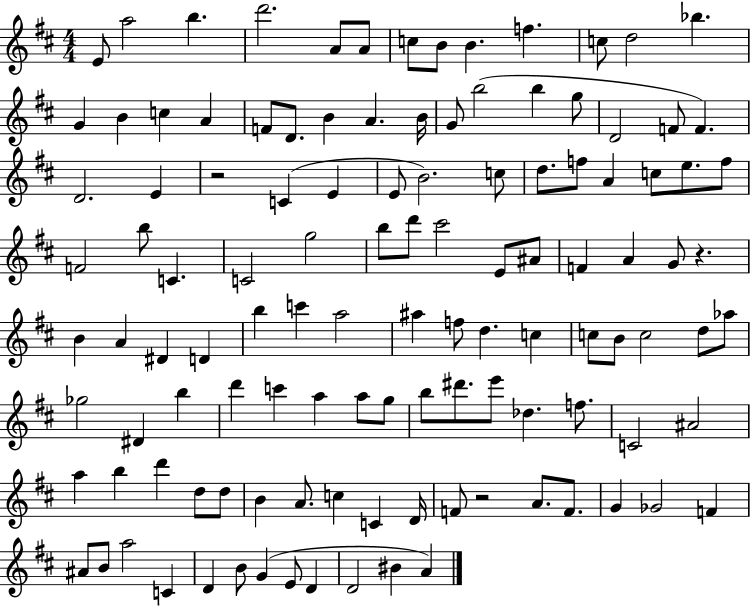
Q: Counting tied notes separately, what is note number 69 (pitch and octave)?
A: C5